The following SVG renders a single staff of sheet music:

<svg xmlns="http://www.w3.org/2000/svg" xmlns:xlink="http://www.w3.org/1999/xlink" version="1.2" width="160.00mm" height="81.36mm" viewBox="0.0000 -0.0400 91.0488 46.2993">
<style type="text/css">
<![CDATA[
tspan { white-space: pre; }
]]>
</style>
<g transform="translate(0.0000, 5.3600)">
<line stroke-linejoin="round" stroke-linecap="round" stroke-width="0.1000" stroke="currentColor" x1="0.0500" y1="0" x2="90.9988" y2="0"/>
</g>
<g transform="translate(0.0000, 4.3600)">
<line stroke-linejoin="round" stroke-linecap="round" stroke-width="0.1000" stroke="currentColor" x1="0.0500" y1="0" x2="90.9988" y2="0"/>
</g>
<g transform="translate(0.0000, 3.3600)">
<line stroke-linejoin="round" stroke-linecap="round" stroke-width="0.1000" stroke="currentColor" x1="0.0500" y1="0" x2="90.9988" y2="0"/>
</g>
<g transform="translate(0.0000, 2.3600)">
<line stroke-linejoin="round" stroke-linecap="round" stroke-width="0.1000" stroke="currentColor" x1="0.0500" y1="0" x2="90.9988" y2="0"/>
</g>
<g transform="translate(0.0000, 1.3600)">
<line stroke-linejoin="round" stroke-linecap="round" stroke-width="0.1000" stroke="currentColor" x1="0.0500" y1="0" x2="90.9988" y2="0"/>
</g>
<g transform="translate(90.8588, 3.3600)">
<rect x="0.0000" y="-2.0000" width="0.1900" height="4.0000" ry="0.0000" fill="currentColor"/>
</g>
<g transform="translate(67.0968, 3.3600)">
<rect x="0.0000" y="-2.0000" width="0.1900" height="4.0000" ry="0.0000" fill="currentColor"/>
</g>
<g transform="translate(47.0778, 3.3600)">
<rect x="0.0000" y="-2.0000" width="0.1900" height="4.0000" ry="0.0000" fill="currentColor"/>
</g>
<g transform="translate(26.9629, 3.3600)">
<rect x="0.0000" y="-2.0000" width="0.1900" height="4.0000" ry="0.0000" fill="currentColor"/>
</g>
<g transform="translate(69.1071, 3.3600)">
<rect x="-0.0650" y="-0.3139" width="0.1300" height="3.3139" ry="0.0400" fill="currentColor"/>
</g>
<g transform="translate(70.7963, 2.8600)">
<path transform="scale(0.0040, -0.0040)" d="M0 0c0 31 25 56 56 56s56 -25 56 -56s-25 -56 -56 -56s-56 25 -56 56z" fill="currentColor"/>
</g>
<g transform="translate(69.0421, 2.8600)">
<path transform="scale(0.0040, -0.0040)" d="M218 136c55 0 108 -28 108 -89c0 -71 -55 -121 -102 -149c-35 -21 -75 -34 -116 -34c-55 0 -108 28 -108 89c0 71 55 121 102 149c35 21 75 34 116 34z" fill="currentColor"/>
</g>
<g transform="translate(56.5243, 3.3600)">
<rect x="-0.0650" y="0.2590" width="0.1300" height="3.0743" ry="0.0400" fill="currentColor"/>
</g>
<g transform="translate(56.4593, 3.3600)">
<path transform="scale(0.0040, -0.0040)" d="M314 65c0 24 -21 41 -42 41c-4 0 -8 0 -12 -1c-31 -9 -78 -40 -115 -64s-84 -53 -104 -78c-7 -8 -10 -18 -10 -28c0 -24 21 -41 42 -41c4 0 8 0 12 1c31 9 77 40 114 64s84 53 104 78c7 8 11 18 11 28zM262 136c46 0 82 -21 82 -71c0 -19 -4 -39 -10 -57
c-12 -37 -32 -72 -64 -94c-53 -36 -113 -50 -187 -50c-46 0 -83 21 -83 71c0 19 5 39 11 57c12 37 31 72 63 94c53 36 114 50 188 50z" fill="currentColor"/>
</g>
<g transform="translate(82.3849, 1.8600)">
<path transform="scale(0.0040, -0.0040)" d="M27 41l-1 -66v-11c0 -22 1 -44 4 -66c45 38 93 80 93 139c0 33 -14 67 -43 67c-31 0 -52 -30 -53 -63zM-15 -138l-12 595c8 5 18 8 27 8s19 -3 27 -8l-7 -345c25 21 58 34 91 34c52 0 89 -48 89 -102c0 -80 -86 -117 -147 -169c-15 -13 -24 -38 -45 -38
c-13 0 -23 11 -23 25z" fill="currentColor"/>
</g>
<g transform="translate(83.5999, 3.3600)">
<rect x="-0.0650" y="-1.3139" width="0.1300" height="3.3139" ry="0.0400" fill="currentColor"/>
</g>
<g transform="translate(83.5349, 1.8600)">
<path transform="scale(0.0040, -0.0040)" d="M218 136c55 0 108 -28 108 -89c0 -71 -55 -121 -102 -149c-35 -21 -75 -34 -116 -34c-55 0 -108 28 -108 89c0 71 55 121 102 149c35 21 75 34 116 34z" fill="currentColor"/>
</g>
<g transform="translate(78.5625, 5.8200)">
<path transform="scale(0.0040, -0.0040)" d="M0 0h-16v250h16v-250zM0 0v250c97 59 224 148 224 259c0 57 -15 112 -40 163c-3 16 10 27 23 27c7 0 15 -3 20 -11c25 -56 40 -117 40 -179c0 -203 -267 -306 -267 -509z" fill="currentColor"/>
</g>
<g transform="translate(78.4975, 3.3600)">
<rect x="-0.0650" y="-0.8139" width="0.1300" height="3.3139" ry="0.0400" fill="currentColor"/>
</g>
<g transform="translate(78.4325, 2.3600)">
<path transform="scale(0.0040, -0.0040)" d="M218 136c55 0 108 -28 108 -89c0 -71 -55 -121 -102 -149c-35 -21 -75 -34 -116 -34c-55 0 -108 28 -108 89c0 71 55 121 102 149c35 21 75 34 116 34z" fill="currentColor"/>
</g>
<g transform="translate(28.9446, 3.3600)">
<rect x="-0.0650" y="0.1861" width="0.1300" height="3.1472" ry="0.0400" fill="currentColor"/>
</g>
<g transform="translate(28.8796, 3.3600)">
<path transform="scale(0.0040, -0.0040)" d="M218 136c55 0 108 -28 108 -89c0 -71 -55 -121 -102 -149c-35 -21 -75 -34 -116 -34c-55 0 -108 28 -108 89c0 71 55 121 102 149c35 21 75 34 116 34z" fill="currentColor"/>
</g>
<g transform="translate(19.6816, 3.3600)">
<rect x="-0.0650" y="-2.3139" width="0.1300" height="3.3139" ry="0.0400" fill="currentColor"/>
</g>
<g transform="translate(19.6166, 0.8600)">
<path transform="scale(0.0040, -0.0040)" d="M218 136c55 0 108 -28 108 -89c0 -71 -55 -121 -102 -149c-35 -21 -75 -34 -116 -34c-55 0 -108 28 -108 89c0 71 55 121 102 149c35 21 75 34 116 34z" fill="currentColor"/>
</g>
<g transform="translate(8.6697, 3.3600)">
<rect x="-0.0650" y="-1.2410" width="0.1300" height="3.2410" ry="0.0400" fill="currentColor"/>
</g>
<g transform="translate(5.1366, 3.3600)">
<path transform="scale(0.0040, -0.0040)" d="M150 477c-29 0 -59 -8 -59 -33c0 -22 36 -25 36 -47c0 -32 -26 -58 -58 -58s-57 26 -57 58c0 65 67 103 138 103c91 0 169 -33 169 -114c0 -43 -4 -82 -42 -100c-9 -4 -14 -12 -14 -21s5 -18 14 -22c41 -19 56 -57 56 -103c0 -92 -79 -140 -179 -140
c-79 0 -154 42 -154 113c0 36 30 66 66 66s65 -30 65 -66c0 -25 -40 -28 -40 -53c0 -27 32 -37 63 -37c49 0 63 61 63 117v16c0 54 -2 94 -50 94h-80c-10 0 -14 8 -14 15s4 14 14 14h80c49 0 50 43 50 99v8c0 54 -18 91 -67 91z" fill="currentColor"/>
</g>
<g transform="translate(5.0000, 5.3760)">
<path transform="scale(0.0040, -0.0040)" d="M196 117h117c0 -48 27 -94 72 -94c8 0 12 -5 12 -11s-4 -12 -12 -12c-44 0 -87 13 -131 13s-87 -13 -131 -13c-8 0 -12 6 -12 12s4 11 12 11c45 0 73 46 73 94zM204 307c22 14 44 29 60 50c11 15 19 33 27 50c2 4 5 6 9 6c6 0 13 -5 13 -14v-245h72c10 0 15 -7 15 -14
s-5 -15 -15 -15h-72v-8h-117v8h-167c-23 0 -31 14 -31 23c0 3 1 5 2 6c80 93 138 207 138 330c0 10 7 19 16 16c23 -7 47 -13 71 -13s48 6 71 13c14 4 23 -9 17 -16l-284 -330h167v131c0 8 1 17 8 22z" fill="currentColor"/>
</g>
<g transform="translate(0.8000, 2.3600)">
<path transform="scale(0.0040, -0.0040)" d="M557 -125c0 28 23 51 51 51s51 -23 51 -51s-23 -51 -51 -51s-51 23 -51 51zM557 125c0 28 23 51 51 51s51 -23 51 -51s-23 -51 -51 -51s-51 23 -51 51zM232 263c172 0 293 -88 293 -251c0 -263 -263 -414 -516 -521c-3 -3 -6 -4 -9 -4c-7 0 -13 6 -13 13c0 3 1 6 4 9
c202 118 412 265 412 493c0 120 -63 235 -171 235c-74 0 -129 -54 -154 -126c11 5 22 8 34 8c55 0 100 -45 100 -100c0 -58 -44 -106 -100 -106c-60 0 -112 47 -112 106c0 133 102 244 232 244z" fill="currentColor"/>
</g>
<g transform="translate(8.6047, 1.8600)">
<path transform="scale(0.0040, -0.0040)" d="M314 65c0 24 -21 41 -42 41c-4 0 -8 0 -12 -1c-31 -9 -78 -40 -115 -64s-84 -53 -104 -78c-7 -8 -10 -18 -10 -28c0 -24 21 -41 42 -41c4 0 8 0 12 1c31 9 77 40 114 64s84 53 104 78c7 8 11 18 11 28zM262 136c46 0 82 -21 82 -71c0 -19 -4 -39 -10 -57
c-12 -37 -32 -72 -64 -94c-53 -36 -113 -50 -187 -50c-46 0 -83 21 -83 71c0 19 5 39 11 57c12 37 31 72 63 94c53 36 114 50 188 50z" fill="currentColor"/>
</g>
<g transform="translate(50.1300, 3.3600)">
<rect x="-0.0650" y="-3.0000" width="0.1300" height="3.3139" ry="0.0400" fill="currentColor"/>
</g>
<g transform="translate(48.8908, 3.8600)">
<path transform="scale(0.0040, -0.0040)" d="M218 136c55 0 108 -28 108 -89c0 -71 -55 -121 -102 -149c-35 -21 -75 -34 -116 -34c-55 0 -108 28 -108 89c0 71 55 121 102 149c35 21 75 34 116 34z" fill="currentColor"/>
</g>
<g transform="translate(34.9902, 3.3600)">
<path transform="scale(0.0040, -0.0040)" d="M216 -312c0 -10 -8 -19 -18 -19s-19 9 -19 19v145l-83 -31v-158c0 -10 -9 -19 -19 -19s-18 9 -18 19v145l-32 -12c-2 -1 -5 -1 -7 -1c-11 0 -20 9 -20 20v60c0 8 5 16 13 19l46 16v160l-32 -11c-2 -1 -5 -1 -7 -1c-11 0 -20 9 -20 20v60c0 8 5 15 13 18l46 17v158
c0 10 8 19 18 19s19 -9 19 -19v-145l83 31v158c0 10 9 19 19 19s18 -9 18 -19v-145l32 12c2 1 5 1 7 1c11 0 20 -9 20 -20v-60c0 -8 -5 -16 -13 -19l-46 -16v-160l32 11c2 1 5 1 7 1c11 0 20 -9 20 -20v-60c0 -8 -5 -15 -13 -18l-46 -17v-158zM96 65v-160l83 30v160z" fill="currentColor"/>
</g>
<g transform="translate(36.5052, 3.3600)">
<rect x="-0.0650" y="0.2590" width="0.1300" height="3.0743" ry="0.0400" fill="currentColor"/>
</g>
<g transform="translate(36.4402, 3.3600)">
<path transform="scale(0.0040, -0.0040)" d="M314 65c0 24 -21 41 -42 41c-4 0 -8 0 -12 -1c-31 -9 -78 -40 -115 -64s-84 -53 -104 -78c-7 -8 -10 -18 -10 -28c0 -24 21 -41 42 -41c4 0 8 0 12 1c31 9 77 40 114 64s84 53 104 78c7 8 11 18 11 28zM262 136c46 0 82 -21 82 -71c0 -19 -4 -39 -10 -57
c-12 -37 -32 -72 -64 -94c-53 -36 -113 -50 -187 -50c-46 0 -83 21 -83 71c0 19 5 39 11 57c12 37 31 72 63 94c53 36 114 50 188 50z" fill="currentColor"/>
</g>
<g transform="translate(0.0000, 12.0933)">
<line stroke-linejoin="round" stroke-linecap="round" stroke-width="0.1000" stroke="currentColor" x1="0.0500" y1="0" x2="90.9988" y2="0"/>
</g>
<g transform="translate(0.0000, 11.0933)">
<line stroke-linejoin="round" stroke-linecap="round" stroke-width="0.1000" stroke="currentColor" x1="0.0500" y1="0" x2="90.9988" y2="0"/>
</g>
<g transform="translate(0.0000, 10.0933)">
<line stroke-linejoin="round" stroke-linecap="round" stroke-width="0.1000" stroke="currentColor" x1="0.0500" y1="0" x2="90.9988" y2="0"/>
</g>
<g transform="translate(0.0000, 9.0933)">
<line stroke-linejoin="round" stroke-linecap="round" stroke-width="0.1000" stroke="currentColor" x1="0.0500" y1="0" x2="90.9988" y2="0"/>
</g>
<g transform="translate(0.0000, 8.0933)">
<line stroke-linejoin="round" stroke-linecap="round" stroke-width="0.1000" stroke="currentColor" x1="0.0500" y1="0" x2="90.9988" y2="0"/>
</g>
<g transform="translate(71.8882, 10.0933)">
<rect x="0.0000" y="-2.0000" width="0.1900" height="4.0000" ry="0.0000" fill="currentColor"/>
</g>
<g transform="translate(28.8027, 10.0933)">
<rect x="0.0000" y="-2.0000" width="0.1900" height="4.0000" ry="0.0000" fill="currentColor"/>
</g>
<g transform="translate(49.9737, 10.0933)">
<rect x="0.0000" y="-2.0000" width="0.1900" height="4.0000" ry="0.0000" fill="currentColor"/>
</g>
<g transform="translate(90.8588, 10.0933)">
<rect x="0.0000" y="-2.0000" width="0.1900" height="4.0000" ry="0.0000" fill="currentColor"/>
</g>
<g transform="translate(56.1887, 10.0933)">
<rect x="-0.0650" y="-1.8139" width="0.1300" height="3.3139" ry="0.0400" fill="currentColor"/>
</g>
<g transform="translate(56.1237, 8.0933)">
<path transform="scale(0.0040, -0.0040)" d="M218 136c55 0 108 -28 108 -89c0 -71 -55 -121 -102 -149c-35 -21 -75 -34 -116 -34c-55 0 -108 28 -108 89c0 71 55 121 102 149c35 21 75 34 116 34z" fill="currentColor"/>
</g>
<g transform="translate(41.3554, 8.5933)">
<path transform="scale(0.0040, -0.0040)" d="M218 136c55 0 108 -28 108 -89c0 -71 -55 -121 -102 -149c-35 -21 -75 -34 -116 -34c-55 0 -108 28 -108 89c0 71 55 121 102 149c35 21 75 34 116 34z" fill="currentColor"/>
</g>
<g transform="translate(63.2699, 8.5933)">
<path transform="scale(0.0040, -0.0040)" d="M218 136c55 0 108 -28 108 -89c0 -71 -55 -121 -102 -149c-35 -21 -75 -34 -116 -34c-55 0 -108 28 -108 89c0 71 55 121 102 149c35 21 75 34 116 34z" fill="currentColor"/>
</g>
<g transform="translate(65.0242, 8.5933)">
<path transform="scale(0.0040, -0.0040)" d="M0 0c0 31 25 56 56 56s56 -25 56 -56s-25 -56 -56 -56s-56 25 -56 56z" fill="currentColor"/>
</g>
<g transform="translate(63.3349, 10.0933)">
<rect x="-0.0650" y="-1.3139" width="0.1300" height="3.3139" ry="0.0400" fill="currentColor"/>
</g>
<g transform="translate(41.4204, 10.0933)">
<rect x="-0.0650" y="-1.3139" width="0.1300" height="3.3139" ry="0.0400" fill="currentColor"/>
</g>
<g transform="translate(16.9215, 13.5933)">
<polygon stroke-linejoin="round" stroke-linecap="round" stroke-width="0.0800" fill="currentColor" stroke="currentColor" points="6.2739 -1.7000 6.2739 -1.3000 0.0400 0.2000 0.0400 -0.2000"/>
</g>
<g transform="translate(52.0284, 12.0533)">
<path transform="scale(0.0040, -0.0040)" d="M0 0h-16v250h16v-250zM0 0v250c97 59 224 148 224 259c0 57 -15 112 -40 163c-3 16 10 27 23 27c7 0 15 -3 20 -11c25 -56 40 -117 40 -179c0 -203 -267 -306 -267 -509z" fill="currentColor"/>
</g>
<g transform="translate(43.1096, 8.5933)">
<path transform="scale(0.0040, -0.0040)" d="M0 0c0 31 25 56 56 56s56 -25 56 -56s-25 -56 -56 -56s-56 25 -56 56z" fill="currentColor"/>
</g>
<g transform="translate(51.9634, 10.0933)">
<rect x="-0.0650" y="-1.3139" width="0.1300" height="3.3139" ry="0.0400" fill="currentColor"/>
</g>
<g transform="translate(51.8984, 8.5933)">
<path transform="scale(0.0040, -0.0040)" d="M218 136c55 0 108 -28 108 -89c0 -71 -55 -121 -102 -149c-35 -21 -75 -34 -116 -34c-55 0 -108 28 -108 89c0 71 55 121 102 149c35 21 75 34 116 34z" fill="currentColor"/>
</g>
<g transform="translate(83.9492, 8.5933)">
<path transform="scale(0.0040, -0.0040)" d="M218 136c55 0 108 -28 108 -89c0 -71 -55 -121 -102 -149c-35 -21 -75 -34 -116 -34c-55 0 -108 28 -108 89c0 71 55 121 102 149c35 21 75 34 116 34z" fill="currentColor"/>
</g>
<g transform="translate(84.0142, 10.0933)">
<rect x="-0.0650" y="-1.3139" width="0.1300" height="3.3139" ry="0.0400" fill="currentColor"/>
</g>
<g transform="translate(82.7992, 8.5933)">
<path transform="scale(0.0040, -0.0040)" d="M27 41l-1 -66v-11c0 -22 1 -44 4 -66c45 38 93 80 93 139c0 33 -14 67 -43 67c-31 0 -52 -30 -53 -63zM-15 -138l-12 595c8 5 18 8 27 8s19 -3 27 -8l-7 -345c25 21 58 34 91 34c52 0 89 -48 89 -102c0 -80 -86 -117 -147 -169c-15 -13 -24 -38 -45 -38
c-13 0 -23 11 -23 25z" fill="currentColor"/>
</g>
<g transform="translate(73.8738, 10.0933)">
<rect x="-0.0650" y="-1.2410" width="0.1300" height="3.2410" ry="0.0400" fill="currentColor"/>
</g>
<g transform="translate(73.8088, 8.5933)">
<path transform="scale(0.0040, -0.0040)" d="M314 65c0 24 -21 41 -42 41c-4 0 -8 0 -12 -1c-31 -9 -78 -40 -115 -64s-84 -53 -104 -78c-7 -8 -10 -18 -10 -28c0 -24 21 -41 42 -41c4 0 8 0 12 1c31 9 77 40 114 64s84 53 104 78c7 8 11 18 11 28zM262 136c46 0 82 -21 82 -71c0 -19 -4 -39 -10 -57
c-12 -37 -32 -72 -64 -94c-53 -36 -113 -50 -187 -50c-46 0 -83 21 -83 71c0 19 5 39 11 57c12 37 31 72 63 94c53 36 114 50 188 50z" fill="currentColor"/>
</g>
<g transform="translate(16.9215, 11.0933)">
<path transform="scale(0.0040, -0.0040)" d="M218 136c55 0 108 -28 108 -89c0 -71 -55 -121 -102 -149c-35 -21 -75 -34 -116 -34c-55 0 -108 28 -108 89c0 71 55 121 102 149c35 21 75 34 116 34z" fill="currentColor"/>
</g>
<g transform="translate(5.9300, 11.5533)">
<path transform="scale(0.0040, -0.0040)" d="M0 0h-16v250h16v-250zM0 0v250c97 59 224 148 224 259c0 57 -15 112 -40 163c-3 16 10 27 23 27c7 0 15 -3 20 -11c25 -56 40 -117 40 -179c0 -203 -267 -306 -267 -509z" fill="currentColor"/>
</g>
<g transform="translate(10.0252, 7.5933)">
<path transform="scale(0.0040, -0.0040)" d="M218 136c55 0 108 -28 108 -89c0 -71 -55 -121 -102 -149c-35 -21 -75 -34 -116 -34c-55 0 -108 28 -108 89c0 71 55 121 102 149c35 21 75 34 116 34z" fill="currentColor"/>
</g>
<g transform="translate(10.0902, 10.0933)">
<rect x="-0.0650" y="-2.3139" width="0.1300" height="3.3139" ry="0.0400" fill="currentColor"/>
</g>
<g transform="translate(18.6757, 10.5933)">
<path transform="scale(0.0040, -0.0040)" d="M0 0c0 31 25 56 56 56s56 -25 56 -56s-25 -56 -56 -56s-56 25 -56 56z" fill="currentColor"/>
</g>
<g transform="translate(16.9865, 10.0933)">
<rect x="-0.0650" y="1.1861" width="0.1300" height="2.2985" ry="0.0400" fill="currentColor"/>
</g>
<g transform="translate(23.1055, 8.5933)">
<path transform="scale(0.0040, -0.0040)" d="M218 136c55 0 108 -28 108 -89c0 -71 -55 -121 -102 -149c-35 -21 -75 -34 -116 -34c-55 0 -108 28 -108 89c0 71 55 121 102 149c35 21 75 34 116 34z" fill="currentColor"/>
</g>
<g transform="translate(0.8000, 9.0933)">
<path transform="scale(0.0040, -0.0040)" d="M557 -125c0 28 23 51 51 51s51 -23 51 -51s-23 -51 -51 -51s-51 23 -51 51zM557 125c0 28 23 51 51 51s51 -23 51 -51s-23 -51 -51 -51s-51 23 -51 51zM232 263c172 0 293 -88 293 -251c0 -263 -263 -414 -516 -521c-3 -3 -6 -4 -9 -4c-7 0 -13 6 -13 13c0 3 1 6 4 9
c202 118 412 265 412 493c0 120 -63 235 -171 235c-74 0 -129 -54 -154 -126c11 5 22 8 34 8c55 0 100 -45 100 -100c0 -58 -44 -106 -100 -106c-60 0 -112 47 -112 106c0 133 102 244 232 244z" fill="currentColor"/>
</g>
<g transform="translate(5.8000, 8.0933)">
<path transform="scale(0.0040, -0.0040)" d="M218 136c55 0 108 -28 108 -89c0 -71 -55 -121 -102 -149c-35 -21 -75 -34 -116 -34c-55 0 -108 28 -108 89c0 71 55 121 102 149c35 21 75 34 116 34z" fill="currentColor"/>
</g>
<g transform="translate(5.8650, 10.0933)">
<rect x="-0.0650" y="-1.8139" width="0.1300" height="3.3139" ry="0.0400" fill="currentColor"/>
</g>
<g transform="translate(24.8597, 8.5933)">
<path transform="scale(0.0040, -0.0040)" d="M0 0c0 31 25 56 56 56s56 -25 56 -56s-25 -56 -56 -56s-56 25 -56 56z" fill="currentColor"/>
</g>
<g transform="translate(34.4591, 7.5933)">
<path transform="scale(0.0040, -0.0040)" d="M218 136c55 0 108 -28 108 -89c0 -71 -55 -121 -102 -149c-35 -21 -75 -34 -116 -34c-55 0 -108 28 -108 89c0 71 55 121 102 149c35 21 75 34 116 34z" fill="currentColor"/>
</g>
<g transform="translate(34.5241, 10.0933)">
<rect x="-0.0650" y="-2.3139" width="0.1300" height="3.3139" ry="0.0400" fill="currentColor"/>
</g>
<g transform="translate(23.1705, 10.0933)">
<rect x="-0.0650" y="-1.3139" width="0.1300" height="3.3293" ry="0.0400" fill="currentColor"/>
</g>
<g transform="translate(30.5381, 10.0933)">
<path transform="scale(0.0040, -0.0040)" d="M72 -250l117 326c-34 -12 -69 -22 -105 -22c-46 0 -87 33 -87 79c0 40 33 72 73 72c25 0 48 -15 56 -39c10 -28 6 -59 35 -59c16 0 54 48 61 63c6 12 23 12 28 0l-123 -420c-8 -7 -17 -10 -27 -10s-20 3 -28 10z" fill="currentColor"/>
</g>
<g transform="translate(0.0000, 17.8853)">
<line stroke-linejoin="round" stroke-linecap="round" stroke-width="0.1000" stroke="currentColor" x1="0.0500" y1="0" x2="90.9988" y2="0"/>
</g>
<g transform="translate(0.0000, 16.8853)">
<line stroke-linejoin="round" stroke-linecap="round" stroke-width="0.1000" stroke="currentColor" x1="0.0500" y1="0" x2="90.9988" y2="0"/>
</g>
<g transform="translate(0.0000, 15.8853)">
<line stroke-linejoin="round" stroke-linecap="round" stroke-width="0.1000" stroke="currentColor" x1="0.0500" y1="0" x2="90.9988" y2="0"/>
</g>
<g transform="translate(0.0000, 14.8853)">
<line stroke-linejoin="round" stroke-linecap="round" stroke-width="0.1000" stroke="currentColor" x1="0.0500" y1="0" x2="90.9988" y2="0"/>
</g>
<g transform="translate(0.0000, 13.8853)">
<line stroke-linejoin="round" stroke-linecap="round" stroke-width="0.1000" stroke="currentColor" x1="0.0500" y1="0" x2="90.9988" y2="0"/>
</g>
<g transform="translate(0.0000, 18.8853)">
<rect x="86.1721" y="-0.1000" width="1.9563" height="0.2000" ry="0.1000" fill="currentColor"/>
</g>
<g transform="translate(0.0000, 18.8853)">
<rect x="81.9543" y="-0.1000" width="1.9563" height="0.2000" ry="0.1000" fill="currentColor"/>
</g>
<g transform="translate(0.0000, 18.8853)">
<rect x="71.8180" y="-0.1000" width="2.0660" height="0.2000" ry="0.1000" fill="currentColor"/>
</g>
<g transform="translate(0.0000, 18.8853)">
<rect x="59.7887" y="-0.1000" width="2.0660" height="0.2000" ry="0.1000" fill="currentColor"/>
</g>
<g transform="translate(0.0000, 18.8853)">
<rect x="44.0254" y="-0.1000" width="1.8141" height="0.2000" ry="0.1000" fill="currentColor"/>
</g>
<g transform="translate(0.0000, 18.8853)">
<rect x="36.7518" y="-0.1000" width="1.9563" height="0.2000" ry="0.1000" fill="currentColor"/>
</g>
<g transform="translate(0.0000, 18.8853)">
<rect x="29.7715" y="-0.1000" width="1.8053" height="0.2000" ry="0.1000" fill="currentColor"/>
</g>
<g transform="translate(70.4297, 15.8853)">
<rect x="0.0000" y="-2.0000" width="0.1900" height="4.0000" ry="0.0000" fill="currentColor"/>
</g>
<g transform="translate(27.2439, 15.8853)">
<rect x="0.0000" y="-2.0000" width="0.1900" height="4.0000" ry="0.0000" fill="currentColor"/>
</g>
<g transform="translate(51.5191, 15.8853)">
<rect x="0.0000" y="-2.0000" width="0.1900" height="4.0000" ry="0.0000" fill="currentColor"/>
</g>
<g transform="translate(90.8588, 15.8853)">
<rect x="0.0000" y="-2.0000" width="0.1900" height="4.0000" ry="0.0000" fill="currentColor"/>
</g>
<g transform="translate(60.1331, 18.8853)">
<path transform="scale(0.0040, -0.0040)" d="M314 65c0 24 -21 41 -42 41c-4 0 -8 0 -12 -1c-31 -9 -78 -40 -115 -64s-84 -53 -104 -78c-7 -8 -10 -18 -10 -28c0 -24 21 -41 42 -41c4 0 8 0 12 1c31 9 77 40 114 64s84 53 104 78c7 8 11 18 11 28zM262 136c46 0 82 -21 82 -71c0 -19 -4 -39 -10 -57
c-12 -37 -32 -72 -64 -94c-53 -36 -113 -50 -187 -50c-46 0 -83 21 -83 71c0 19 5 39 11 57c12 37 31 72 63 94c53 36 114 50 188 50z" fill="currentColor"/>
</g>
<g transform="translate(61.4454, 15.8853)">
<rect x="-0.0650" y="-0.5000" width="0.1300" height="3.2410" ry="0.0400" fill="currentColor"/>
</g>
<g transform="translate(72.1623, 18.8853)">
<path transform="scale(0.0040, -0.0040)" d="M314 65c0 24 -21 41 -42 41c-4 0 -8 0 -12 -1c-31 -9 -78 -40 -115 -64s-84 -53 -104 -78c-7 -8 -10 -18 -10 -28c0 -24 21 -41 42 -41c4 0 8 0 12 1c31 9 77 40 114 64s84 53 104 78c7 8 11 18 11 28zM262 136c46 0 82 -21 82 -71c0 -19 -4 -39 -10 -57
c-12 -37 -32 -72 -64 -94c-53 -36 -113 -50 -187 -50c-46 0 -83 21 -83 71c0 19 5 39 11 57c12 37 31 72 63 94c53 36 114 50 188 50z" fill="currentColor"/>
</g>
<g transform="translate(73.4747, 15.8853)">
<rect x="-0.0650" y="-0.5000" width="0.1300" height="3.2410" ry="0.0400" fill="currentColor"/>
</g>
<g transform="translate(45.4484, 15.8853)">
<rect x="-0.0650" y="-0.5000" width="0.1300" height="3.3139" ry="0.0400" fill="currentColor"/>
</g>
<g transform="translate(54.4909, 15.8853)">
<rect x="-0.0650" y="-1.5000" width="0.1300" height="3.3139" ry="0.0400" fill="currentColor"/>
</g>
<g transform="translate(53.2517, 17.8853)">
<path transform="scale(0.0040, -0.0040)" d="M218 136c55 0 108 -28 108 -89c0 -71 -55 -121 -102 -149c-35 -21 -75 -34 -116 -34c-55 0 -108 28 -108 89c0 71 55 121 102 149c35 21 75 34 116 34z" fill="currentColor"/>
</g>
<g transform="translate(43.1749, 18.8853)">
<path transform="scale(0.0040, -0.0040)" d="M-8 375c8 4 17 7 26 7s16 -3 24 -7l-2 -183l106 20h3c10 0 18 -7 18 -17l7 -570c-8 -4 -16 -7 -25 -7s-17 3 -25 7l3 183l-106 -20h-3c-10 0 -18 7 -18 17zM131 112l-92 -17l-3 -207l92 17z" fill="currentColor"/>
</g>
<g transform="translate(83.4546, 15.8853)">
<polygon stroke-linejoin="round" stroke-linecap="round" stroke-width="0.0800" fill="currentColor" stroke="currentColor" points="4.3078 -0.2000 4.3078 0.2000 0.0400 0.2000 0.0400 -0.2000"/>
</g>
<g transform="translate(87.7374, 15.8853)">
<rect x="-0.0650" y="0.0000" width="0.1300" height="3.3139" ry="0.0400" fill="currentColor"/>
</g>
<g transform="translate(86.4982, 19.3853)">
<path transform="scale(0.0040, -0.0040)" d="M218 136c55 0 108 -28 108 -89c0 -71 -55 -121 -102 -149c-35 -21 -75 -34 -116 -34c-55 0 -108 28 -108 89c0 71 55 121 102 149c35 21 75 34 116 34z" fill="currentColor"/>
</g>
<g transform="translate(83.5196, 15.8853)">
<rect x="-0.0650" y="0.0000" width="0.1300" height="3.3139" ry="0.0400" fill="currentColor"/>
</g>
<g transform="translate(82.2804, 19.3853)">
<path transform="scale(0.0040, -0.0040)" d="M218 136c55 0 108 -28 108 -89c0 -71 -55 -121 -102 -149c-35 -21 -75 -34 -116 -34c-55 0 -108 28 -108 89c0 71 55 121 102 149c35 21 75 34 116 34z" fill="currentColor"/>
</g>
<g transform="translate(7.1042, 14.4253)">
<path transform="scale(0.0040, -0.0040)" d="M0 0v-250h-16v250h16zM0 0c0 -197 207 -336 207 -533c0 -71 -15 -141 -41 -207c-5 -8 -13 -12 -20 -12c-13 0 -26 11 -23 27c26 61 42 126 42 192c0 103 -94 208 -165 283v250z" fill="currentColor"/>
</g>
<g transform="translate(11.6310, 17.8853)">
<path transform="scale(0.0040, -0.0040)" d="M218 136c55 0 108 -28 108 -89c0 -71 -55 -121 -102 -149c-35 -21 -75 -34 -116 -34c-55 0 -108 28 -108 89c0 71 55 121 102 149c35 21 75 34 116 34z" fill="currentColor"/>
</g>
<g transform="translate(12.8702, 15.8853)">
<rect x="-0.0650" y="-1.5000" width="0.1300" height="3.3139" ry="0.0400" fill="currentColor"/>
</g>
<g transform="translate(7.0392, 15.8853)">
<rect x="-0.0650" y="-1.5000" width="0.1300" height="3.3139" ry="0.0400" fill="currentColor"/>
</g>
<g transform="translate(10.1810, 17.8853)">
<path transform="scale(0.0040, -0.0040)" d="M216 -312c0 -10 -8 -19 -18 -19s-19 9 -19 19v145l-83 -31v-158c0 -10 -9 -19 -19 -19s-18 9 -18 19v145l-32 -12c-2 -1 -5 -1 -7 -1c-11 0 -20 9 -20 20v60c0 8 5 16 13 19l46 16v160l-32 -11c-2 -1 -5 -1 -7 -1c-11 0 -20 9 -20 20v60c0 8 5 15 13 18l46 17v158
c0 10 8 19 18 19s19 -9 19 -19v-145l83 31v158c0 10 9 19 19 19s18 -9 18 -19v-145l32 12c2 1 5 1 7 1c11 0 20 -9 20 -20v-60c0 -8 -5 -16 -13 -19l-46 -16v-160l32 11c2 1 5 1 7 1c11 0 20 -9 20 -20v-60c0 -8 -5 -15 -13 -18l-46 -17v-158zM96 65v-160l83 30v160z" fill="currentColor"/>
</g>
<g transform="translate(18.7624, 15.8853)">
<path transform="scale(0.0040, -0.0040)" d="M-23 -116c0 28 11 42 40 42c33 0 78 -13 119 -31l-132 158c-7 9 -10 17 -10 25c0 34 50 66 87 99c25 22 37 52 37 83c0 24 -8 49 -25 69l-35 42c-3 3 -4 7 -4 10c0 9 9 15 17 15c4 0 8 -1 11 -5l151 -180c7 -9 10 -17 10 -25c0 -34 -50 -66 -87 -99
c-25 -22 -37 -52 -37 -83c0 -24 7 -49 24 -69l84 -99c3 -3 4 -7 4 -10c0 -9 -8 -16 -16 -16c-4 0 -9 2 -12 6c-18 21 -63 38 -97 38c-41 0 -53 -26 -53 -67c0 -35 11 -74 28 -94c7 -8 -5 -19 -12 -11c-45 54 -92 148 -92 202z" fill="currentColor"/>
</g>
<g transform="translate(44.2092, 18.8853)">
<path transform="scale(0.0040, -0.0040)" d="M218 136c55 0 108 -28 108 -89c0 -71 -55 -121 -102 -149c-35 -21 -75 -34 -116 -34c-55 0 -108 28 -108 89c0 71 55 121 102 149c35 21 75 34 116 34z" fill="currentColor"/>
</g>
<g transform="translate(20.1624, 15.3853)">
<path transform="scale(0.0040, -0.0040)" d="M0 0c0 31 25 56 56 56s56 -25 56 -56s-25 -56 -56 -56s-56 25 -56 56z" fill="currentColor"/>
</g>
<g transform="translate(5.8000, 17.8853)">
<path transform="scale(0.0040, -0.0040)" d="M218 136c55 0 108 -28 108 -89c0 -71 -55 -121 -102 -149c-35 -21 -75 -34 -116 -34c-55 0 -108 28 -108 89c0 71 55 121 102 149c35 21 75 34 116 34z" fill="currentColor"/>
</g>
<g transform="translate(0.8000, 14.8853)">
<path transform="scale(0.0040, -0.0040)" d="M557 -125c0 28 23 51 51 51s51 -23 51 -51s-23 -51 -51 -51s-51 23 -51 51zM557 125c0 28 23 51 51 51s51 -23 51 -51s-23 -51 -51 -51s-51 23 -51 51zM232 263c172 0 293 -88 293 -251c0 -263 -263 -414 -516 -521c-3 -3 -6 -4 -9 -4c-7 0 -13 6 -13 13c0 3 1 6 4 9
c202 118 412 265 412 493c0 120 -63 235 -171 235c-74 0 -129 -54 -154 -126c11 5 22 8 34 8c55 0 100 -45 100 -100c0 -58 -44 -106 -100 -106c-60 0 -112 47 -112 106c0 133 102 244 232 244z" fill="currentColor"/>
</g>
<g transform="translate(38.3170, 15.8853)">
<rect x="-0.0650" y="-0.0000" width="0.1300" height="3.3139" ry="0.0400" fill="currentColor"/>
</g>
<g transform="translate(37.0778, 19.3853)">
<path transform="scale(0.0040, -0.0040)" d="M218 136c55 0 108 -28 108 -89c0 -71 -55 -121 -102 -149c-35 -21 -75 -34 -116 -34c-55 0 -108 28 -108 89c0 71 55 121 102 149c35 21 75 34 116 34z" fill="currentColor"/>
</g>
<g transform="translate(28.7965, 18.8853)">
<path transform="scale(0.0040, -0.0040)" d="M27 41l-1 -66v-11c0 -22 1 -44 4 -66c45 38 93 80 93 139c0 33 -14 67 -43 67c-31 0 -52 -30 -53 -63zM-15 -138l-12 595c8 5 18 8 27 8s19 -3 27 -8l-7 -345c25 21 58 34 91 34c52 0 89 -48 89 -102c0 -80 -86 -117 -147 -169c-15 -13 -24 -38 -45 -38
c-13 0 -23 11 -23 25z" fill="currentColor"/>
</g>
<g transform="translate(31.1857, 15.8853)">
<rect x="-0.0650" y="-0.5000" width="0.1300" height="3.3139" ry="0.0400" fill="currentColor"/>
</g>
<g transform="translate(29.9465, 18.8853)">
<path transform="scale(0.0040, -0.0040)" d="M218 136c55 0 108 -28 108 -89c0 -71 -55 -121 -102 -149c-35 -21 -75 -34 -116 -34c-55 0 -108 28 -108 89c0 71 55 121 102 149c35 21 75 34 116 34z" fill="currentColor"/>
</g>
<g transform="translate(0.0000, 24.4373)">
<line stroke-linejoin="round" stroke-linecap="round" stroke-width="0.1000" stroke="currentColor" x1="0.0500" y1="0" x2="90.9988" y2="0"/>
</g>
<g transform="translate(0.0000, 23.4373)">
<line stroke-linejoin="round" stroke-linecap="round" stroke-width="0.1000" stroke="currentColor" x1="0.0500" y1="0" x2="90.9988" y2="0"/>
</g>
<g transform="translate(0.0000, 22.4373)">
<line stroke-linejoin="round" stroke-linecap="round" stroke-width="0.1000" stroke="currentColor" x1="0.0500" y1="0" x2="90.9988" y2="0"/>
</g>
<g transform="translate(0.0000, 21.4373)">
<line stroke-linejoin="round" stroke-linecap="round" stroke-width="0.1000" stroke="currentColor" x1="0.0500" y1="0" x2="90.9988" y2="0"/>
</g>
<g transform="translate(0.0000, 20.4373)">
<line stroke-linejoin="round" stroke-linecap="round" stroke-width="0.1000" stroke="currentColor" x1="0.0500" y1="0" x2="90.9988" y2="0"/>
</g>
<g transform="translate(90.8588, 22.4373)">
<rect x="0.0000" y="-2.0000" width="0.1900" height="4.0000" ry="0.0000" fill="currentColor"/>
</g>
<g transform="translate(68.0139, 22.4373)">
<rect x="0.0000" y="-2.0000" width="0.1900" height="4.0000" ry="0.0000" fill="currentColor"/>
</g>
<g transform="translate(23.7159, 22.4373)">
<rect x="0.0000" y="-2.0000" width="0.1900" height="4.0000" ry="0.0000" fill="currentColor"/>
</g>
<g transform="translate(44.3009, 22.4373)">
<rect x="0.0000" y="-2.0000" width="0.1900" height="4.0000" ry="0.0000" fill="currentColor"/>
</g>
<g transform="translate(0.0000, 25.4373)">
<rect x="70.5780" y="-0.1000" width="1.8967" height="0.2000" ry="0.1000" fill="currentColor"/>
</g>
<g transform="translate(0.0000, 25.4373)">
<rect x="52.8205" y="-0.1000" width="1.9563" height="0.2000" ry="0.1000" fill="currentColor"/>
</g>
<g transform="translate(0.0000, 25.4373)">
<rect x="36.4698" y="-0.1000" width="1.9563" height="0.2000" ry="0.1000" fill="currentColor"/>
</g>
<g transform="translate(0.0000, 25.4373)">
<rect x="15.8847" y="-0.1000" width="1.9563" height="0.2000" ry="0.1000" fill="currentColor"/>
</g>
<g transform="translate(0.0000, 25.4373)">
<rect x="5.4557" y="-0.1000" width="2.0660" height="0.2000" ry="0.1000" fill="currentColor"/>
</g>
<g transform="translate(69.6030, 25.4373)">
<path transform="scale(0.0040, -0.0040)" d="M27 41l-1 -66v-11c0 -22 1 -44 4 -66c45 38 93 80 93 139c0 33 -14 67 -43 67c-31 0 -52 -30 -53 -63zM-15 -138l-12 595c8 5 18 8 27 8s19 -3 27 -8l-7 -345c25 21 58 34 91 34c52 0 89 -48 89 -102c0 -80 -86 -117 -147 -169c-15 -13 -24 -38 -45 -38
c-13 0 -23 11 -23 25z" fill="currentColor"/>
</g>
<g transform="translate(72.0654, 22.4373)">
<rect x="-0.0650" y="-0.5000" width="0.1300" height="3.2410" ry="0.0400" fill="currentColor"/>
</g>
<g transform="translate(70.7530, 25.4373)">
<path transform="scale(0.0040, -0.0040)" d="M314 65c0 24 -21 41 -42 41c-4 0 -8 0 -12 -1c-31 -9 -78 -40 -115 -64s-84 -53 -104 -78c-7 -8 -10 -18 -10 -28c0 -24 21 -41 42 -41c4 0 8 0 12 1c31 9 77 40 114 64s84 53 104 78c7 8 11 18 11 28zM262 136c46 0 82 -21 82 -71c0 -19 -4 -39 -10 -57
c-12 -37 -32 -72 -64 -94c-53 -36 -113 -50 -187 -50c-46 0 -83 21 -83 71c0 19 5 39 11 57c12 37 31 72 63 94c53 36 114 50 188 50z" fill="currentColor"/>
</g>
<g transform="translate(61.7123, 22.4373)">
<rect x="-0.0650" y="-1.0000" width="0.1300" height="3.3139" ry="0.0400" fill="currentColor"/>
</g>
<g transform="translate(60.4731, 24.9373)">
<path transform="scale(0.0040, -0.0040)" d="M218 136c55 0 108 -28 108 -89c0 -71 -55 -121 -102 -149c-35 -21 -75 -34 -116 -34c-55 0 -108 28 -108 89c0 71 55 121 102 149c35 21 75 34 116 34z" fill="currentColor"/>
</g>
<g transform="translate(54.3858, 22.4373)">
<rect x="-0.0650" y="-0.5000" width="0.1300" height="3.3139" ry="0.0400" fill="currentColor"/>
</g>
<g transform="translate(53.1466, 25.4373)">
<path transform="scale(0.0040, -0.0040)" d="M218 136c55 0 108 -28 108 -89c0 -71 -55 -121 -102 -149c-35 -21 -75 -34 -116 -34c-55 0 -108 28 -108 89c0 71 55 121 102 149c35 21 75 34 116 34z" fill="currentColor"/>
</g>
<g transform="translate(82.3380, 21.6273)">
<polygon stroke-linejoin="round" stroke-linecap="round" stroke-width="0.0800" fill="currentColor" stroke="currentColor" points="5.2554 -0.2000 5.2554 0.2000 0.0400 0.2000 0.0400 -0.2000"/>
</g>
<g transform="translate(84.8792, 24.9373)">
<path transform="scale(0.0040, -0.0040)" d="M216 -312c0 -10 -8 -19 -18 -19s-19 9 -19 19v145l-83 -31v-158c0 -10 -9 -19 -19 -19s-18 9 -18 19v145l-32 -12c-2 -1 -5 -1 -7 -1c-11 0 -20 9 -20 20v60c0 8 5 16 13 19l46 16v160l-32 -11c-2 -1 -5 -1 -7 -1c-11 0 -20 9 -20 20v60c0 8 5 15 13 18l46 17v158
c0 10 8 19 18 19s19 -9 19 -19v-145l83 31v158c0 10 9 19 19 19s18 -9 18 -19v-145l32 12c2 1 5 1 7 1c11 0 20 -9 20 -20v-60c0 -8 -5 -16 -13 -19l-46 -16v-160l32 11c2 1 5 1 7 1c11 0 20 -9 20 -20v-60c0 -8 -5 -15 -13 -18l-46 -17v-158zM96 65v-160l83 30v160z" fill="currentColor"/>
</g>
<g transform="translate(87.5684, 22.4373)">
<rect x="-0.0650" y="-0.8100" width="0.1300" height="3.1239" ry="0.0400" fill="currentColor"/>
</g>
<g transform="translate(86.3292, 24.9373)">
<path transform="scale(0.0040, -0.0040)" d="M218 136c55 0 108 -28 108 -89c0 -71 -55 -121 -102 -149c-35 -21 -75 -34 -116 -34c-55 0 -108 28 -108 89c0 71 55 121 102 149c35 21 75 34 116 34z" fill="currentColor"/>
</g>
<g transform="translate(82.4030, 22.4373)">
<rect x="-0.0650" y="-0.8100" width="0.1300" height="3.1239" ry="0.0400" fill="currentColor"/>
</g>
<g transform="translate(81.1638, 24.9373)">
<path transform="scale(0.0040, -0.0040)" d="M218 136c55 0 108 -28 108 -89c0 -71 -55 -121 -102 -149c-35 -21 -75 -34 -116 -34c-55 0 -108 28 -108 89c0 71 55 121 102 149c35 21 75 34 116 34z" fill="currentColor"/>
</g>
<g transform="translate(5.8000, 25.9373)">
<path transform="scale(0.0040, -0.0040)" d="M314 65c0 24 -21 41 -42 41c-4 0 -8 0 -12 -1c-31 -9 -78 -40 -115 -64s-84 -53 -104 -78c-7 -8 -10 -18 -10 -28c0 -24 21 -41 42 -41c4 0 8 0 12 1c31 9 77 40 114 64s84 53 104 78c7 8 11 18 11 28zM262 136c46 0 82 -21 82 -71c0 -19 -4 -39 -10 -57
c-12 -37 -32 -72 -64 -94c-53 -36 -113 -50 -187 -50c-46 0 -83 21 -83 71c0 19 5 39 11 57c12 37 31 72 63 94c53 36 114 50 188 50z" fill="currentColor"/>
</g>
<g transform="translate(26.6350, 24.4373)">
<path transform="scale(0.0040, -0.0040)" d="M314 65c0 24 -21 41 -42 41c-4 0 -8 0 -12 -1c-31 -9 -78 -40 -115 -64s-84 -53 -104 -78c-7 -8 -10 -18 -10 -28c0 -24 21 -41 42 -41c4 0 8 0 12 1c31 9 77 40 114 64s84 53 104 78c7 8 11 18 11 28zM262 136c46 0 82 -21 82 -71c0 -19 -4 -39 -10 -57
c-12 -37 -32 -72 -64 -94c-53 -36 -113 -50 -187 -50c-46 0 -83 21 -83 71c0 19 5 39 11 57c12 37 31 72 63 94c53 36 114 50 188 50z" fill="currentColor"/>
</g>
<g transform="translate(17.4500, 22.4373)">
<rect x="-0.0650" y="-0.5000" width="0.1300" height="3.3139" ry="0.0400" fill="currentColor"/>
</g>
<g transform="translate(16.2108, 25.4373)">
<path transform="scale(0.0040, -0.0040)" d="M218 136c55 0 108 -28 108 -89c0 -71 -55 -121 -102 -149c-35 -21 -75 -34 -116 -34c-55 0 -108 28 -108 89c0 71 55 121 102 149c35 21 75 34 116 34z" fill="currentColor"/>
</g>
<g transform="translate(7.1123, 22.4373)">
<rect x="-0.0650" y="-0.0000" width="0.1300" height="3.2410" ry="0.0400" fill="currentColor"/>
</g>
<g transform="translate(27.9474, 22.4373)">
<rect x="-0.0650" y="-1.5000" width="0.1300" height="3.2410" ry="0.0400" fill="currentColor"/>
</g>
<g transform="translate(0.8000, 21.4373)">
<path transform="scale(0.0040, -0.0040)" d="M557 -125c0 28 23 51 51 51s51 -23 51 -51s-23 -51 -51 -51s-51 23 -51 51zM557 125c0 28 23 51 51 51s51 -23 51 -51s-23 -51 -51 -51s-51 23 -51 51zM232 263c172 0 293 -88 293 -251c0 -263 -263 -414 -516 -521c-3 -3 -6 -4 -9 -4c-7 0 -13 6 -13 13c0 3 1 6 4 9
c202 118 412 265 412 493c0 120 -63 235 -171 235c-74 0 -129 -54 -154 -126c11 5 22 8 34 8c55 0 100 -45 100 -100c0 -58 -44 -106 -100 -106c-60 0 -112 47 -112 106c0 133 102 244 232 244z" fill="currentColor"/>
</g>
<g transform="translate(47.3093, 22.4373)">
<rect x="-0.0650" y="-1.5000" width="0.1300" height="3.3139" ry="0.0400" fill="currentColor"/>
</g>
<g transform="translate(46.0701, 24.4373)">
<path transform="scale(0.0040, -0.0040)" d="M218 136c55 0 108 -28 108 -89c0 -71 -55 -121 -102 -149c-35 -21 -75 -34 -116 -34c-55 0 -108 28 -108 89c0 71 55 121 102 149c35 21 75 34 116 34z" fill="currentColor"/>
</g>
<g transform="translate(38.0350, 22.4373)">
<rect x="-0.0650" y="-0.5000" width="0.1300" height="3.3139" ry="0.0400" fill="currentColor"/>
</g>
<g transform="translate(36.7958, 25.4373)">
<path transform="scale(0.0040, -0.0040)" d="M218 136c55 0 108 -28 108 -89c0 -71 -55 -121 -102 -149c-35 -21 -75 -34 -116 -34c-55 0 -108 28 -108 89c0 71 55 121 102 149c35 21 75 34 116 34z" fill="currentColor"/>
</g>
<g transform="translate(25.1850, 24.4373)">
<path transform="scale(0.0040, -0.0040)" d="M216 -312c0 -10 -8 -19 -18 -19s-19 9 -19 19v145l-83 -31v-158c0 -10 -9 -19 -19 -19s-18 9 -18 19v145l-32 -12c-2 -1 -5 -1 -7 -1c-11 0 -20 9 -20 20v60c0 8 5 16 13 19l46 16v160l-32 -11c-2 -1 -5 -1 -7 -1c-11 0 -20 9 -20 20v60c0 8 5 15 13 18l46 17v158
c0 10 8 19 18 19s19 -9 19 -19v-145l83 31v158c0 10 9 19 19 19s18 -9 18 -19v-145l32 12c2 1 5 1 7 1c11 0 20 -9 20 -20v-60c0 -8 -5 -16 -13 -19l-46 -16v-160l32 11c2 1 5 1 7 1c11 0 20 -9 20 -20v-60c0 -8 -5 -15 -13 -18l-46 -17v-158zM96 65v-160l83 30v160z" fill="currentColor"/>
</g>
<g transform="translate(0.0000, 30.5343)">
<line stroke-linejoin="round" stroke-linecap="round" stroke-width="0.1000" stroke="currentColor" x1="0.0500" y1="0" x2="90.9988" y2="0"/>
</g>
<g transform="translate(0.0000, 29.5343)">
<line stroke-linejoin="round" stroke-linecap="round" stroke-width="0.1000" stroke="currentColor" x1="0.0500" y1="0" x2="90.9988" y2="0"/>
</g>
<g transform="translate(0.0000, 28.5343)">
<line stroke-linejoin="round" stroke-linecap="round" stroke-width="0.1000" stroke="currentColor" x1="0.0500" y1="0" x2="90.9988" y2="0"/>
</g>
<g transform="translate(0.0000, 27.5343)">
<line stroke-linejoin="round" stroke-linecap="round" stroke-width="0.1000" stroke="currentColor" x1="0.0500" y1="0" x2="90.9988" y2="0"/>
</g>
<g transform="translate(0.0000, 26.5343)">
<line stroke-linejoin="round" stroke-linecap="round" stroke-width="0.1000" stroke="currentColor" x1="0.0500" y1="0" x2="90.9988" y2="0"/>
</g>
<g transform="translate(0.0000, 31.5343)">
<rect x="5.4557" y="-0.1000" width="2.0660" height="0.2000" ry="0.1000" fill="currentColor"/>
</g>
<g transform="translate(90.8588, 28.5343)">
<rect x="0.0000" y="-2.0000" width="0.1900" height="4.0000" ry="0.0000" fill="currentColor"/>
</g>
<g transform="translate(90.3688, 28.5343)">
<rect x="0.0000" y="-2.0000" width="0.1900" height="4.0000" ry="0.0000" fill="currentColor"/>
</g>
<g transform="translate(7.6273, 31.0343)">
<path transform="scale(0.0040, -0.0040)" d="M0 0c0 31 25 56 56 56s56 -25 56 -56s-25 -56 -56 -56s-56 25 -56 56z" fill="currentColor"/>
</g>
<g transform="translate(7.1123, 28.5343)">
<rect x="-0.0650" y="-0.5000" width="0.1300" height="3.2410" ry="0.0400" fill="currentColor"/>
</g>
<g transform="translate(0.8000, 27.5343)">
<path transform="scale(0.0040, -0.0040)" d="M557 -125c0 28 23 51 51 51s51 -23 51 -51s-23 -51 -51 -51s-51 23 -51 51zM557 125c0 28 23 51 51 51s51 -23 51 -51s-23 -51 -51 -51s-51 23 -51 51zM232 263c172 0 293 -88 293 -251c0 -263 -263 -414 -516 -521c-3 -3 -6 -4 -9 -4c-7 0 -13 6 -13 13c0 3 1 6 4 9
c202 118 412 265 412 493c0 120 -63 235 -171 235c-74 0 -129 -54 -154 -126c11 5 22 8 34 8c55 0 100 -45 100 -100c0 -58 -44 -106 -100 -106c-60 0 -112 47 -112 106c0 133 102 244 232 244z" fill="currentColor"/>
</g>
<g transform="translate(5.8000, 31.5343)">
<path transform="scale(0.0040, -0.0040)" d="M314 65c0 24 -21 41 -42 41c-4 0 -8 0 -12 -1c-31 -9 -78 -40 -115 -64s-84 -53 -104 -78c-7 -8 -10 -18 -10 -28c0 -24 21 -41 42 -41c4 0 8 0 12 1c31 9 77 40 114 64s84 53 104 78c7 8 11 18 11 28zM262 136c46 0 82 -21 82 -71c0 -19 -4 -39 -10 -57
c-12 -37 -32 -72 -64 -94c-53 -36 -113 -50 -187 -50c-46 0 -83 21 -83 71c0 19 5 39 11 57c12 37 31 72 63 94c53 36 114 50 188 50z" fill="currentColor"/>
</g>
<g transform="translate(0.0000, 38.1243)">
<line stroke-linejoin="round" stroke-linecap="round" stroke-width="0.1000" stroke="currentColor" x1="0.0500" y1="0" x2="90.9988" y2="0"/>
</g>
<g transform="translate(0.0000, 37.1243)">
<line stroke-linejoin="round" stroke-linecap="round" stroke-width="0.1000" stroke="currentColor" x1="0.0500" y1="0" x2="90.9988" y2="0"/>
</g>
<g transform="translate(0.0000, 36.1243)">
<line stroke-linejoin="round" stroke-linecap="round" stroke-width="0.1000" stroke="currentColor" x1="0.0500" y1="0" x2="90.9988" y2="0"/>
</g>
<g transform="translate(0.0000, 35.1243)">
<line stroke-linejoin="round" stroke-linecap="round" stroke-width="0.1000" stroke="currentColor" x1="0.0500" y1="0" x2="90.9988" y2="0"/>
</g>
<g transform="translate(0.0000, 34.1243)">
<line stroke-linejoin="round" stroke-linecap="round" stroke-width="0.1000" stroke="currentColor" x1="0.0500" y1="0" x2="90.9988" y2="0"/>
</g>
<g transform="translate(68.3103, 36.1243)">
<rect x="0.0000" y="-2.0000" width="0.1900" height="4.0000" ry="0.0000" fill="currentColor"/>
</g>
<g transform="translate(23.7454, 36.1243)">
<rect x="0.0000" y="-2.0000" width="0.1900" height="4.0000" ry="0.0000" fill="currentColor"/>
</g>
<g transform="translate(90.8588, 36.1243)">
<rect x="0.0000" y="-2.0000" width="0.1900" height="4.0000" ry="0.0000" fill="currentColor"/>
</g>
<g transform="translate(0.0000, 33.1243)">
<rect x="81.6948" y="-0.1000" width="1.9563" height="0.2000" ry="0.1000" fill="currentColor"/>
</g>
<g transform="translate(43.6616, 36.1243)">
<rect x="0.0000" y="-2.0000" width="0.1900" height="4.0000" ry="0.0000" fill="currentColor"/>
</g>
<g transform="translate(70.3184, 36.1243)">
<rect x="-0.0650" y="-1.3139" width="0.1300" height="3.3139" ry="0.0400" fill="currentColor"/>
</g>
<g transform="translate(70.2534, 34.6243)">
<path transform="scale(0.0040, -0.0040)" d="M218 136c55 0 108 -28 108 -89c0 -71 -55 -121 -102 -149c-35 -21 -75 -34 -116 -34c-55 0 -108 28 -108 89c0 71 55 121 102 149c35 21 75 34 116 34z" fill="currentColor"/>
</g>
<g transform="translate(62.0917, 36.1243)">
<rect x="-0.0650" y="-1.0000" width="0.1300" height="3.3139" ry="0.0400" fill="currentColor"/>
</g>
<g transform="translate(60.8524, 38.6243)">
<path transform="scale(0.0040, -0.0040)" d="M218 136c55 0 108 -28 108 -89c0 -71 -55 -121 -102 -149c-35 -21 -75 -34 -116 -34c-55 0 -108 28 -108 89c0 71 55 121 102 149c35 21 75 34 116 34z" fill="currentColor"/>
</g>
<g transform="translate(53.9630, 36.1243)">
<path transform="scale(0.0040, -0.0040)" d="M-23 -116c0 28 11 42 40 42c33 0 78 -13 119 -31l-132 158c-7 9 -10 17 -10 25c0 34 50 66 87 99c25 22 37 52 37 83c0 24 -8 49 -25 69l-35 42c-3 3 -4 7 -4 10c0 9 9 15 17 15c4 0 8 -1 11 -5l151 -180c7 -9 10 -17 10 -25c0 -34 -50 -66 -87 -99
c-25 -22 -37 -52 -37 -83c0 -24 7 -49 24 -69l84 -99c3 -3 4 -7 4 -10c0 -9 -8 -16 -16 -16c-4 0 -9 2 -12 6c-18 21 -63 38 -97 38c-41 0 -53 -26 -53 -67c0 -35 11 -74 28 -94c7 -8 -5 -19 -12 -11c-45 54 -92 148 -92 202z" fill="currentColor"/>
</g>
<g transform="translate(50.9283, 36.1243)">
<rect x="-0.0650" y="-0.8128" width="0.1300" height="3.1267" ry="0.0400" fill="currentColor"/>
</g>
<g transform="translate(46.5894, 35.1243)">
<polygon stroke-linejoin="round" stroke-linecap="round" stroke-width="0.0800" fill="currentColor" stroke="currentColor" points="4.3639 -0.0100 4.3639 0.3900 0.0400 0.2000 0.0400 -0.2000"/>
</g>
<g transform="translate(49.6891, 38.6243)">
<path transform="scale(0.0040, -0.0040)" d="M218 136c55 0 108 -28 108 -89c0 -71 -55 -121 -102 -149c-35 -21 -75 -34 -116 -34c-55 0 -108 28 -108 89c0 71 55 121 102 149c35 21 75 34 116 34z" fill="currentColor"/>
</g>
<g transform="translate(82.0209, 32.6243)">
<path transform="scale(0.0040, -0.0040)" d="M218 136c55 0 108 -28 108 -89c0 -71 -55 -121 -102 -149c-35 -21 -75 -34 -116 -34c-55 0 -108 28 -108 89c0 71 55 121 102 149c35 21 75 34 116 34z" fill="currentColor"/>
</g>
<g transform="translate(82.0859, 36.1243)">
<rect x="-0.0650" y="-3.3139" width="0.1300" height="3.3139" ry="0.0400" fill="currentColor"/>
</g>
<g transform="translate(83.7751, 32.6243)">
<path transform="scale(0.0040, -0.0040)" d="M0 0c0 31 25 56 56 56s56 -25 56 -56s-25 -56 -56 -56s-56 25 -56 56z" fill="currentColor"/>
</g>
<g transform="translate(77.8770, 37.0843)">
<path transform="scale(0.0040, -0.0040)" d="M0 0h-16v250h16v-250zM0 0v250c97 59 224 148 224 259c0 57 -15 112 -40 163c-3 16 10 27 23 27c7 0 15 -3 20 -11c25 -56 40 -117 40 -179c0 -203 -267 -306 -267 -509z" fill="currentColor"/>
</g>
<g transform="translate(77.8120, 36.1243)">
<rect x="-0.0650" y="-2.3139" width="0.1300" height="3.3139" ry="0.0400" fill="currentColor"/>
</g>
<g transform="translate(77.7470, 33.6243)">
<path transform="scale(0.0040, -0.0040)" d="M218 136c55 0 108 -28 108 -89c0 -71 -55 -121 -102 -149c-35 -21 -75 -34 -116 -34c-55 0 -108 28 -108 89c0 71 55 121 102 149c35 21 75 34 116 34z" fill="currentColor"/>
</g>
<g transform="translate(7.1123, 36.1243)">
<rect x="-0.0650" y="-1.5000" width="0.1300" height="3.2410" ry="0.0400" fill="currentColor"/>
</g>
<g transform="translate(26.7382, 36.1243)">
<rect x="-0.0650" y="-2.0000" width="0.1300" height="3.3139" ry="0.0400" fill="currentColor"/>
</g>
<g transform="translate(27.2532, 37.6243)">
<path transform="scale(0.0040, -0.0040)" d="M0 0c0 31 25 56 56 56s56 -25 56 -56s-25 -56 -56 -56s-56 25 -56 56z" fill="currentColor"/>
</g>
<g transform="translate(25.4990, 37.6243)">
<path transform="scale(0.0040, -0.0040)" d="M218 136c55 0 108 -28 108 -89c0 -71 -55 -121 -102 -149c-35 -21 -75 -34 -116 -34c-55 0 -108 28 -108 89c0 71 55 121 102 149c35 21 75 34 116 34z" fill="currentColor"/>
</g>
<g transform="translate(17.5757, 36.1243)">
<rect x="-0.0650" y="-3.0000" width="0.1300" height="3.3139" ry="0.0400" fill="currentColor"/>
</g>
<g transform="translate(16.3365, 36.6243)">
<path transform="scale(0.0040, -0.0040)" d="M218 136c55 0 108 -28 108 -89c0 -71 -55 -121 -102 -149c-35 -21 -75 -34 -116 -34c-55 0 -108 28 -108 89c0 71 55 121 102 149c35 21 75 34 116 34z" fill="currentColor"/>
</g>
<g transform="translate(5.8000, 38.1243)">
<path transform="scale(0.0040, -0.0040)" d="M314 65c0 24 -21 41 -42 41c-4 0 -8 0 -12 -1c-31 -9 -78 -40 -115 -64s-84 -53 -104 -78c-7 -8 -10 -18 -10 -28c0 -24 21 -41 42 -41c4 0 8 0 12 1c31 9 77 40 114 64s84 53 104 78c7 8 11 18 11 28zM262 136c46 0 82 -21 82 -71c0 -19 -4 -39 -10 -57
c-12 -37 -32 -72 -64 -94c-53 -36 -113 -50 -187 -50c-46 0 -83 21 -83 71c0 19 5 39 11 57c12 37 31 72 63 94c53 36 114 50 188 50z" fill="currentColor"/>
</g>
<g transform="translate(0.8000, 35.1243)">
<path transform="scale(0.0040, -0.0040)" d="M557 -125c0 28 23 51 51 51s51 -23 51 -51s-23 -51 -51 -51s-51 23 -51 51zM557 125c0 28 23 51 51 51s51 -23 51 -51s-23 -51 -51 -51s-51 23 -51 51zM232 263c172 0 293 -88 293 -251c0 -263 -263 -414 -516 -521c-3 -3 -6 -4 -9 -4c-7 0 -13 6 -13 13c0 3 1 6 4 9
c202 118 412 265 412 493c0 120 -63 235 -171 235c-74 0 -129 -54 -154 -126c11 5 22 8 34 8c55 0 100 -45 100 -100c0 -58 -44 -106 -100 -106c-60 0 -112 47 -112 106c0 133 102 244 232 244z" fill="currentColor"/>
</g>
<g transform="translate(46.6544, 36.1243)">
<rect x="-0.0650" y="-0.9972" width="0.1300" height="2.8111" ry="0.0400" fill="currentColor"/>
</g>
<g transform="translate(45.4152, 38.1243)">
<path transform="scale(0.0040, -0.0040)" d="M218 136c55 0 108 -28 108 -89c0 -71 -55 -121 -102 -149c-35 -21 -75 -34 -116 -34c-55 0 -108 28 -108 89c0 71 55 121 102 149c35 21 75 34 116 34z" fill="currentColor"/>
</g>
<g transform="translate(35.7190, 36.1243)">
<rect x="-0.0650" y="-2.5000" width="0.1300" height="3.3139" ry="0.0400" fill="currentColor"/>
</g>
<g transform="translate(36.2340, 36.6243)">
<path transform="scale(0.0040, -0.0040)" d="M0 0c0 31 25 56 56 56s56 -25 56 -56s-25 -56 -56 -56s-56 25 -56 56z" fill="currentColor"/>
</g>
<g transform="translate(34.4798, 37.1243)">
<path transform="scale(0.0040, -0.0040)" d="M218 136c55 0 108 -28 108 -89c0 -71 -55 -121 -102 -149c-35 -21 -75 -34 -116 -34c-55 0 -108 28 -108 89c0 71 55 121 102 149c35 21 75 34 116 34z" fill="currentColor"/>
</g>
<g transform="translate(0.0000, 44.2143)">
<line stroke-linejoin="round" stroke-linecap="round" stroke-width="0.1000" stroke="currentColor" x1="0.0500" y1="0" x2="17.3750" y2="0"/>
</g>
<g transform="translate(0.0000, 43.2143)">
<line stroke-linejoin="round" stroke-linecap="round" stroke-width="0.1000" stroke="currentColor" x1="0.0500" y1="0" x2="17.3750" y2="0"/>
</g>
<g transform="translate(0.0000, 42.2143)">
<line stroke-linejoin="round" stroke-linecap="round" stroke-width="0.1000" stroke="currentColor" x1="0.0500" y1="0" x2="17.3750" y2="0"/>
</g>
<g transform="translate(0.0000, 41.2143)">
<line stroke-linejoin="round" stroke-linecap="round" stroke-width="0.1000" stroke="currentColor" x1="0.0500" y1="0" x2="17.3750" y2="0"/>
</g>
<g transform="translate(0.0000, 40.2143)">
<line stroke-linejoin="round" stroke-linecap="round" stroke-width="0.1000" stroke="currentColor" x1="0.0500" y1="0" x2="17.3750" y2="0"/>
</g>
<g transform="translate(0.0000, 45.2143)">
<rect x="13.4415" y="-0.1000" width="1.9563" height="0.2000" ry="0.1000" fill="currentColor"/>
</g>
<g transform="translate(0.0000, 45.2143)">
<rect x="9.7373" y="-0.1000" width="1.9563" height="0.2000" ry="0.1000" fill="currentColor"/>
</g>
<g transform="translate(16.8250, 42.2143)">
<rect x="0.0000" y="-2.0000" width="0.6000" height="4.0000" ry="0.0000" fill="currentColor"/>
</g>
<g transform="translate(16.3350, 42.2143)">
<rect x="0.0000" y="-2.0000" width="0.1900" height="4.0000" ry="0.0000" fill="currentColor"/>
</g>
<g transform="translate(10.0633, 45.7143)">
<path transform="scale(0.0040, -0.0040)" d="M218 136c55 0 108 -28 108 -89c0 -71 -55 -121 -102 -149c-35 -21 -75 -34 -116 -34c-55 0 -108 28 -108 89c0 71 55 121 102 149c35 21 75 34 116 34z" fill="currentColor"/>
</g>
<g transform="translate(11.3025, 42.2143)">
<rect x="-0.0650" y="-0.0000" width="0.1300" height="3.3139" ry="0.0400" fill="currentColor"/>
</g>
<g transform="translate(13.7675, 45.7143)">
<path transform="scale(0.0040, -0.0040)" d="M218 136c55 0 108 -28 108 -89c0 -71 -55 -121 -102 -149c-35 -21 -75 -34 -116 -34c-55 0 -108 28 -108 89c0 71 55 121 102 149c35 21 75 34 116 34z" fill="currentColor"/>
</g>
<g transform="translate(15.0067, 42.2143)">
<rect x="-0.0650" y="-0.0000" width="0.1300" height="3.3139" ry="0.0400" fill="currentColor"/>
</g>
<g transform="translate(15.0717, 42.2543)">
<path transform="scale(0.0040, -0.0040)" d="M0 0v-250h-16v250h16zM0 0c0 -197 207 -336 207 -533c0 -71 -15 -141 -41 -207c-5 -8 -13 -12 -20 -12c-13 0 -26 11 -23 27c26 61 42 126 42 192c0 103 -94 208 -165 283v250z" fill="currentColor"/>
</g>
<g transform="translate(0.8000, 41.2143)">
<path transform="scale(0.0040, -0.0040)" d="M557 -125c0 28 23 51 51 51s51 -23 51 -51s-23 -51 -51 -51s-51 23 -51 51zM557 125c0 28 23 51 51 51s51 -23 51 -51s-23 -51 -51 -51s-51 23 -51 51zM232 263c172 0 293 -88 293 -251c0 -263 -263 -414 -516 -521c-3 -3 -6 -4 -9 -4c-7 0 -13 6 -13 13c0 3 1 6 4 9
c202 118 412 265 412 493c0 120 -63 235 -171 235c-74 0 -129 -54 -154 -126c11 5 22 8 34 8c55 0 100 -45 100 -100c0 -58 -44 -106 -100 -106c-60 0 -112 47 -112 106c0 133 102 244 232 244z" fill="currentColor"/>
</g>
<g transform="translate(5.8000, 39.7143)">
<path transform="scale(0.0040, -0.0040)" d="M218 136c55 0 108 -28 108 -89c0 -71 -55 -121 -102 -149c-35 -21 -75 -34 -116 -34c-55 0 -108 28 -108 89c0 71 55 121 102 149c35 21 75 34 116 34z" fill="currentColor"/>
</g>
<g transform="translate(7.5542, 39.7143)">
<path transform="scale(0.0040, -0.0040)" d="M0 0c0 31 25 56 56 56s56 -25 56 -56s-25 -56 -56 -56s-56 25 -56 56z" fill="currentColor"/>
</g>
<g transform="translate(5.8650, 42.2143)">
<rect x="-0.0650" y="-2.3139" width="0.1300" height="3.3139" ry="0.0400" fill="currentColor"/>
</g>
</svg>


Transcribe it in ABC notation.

X:1
T:
M:3/4
L:1/8
K:C clef=bass
G,4 B,2 | D,2 ^D,4 | C,2 D,4 | E,3 F, _G,2 |
A, B,2 B,,3/2 G,3/2 | z B,2 G,3 | G, A,2 G,3 | G,4 _G,2 |
G,, ^G,,2 z3 | _E,,2 D,,2 =E,,2 | G,,2 E,,4 | E,,4 D,, D,, |
D,,4 E,,2 | ^G,,4 E,,2 | G,,2 E,,2 F,,2 | _E,,4 F,, ^F,, |
E,,6 ||
K:Am clef=bass
G,,4 C,2 | A,,3 B,,3 | G,, F,, z2 F,,2 | G,2 B, D3 |
B,3 D,,2 D,, |]